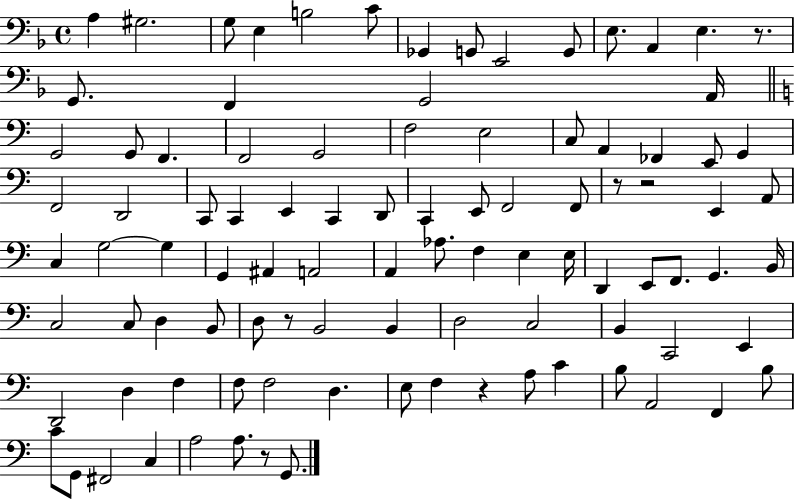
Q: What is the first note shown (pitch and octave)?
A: A3